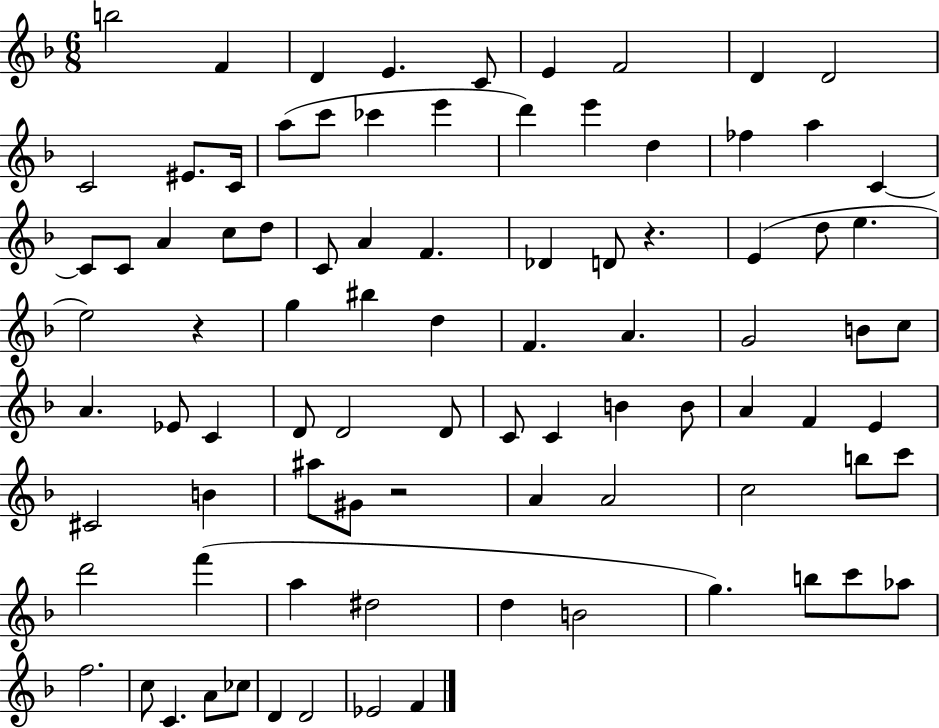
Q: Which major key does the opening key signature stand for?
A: F major